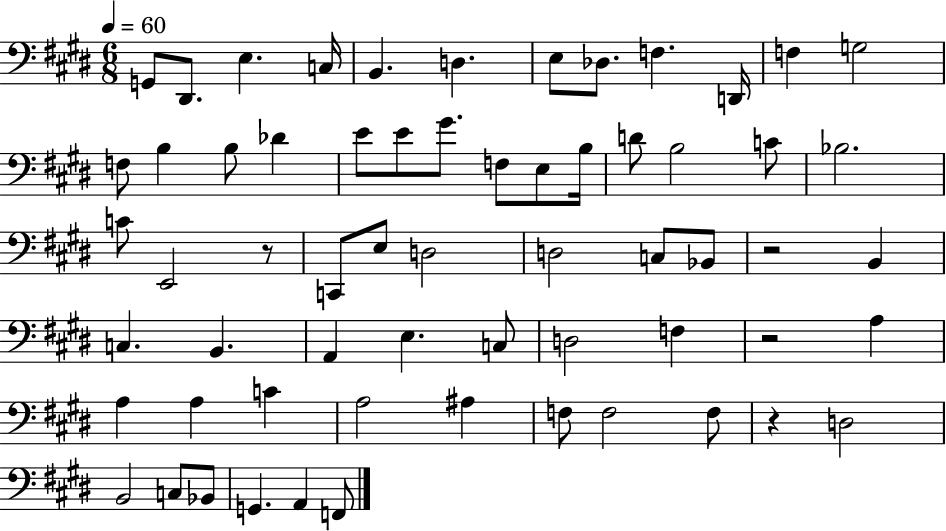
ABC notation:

X:1
T:
M:6/8
L:1/8
Q:1/4=60
K:E clef=bass
=G,, D,,3/2 E,3 =C,/2 | B,,3 =D,3 | E, _D,3/2 =F,3 =D,,/2 | =F,2 =G,4 |
=F, B,2 B, _D2 | E E G3/2 =F, E, B,/2 | =D B,4 =C | _B,6 |
=C E,,4 z | =C,, E, =D,4 | =D,4 =C, _B,, | z4 B,,2 |
=C,3 B,,3 | A,,2 E,3 =C, | =D,4 =F,2 | z4 A,2 |
A,2 A,2 =C2 | A,4 ^A,2 | =F, =F,4 =F, | z2 =D,4 |
B,,4 =C, _B,, | =G,,3 A,,2 =F,, |]